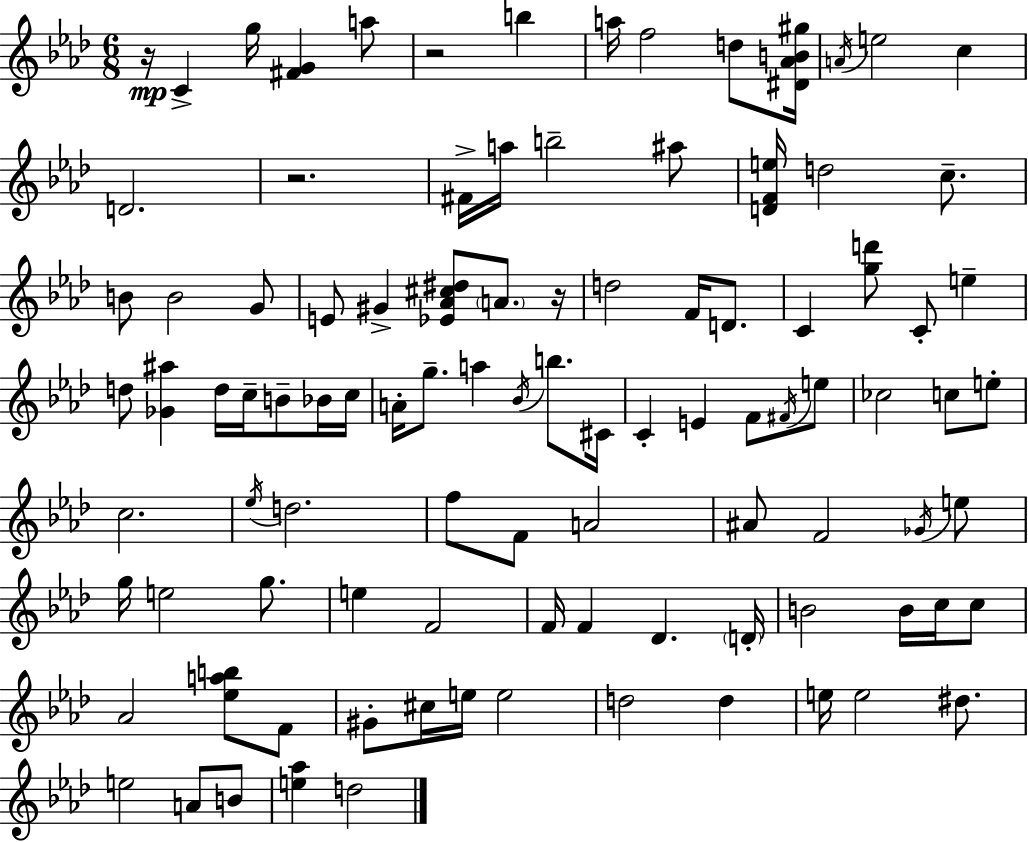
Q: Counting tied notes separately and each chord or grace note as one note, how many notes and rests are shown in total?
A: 99